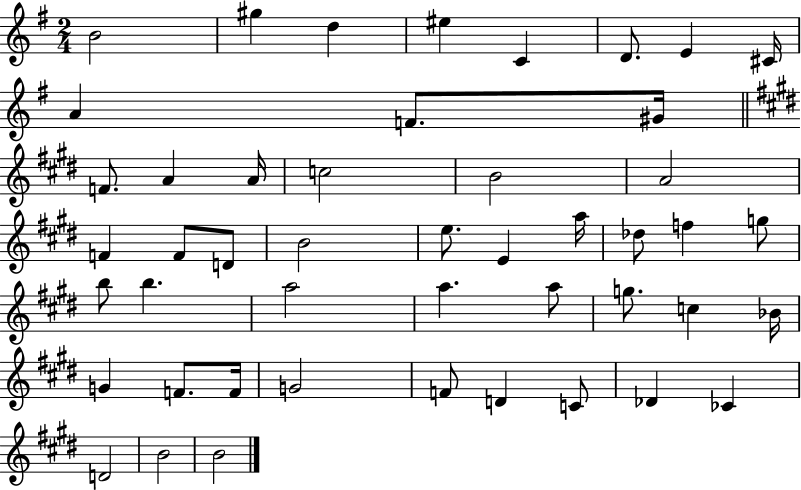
{
  \clef treble
  \numericTimeSignature
  \time 2/4
  \key g \major
  b'2 | gis''4 d''4 | eis''4 c'4 | d'8. e'4 cis'16 | \break a'4 f'8. gis'16 | \bar "||" \break \key e \major f'8. a'4 a'16 | c''2 | b'2 | a'2 | \break f'4 f'8 d'8 | b'2 | e''8. e'4 a''16 | des''8 f''4 g''8 | \break b''8 b''4. | a''2 | a''4. a''8 | g''8. c''4 bes'16 | \break g'4 f'8. f'16 | g'2 | f'8 d'4 c'8 | des'4 ces'4 | \break d'2 | b'2 | b'2 | \bar "|."
}